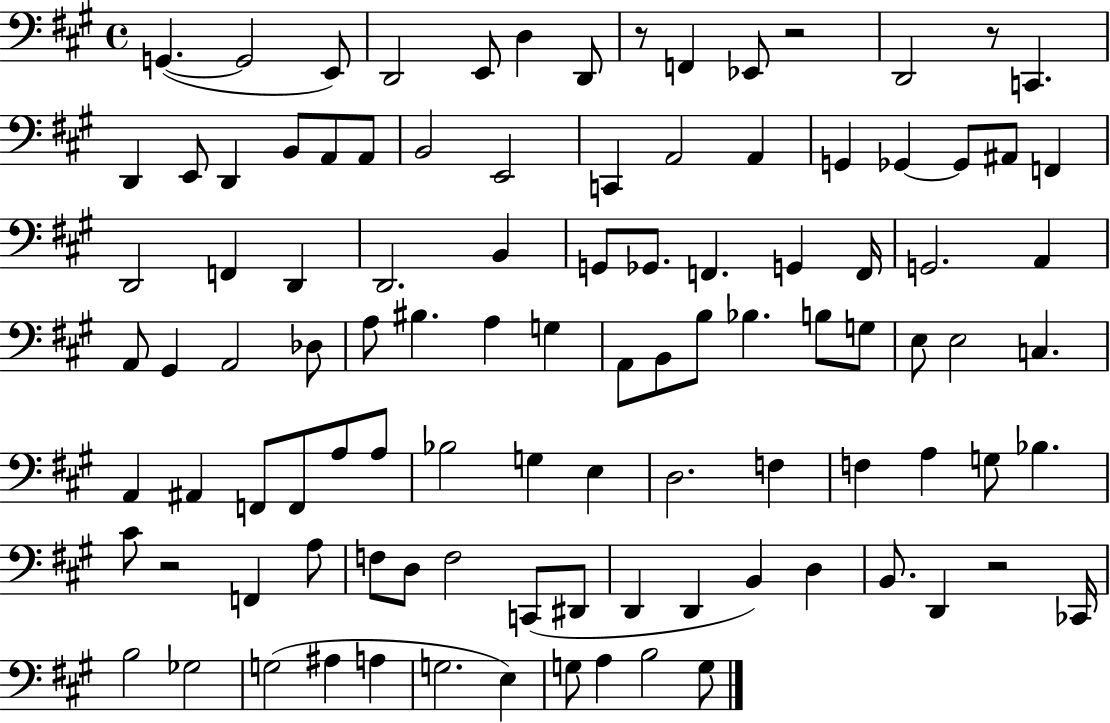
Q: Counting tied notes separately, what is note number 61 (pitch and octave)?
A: A3